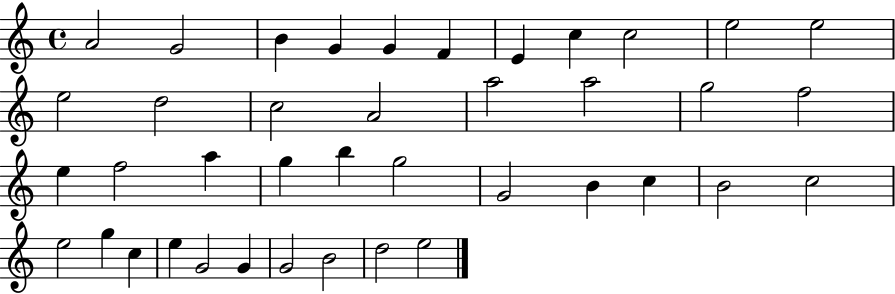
{
  \clef treble
  \time 4/4
  \defaultTimeSignature
  \key c \major
  a'2 g'2 | b'4 g'4 g'4 f'4 | e'4 c''4 c''2 | e''2 e''2 | \break e''2 d''2 | c''2 a'2 | a''2 a''2 | g''2 f''2 | \break e''4 f''2 a''4 | g''4 b''4 g''2 | g'2 b'4 c''4 | b'2 c''2 | \break e''2 g''4 c''4 | e''4 g'2 g'4 | g'2 b'2 | d''2 e''2 | \break \bar "|."
}